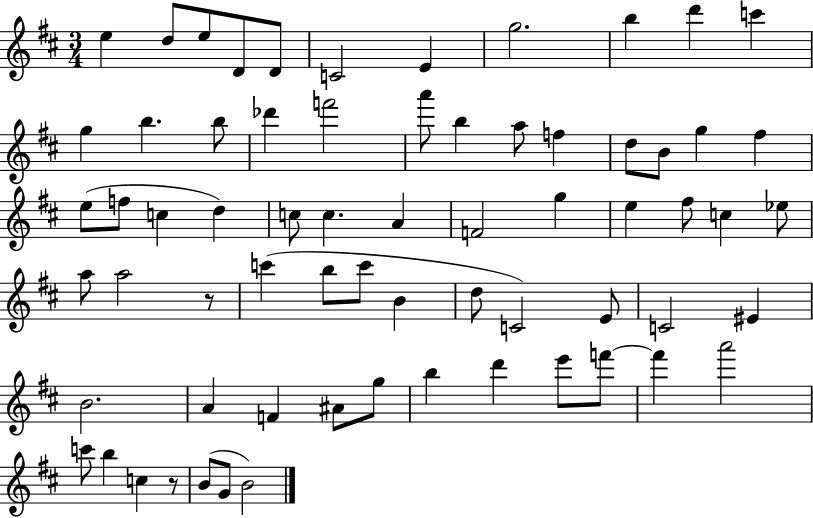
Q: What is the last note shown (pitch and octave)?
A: B4